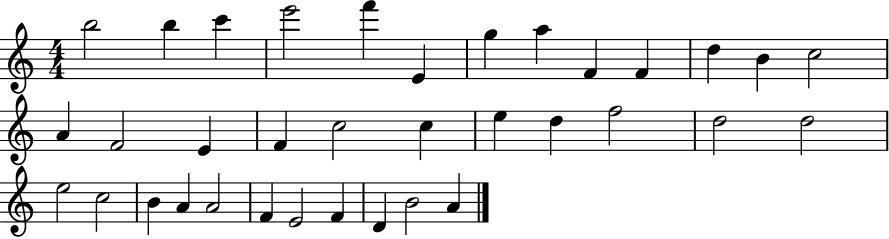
{
  \clef treble
  \numericTimeSignature
  \time 4/4
  \key c \major
  b''2 b''4 c'''4 | e'''2 f'''4 e'4 | g''4 a''4 f'4 f'4 | d''4 b'4 c''2 | \break a'4 f'2 e'4 | f'4 c''2 c''4 | e''4 d''4 f''2 | d''2 d''2 | \break e''2 c''2 | b'4 a'4 a'2 | f'4 e'2 f'4 | d'4 b'2 a'4 | \break \bar "|."
}